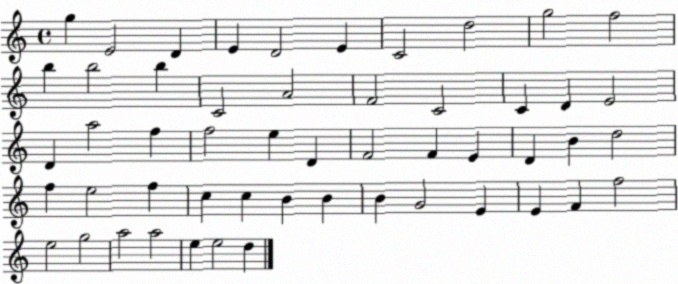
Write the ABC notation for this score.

X:1
T:
M:C
L:1/8
K:C
g2 E4 D2 | E2 D4 E2 | C4 d4 | g4 f4 |
b2 b4 b2 | C4 A4 | F4 C4 | C2 D2 E4 |
D2 a4 f2 | f4 e2 D2 | F4 F2 E2 | D2 B2 d4 |
f2 e4 f2 | c2 c2 B2 B2 | B2 G4 E2 | E2 F2 f4 |
e4 g4 | a4 a4 | e2 e4 d2 |]